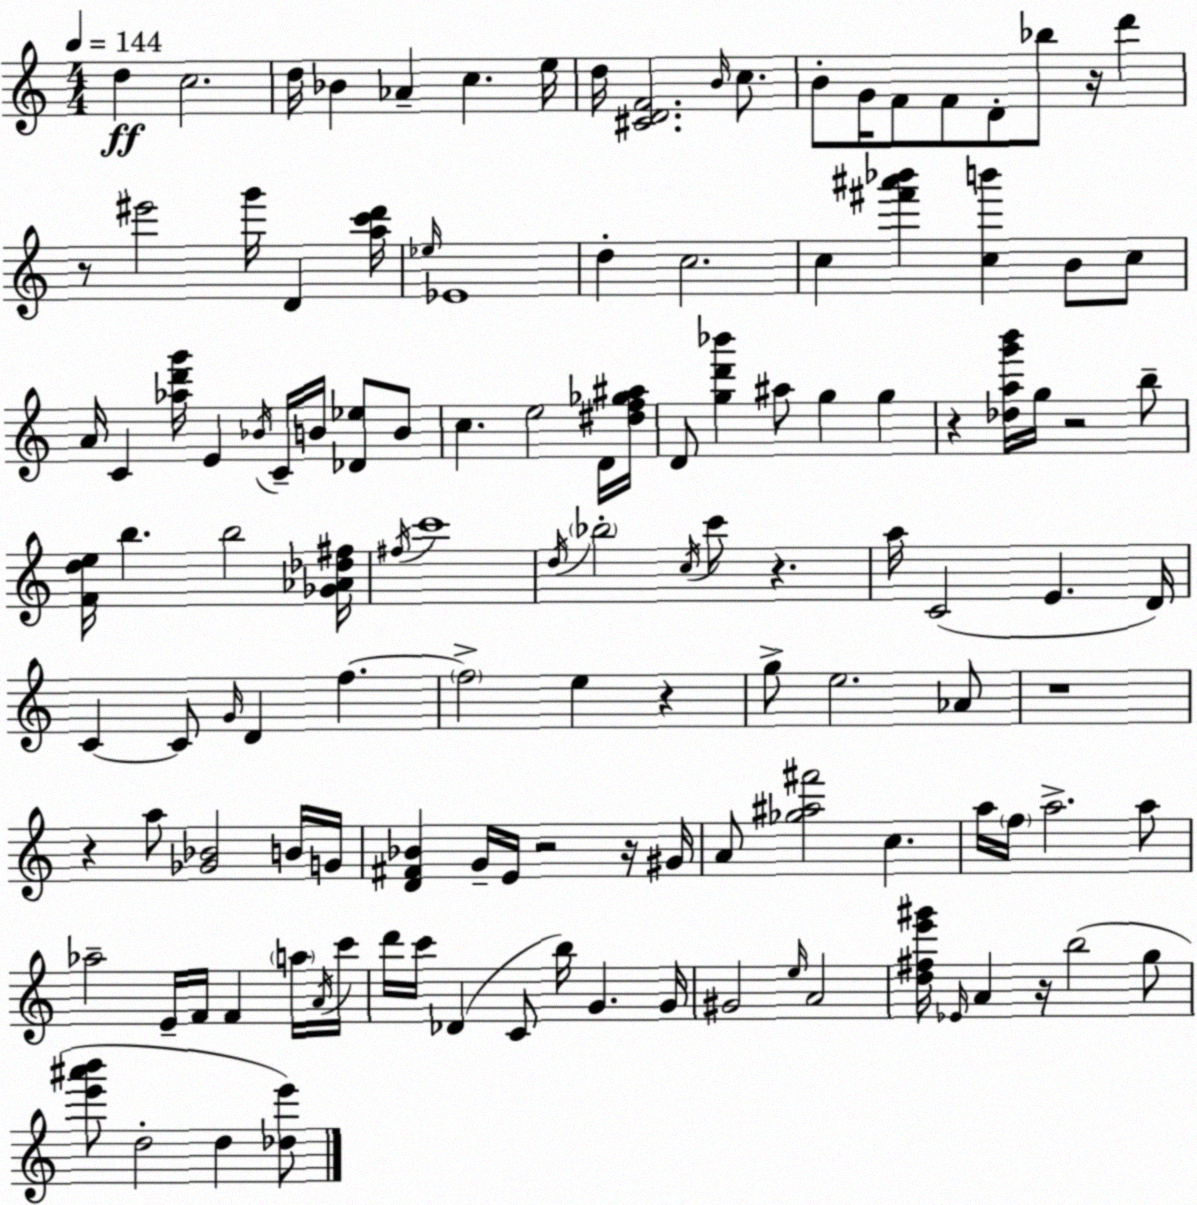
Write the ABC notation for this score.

X:1
T:
M:4/4
L:1/8
Q:1/4=144
K:Am
!ff!d2 c6 | d/2 _B2 !tenuto!_A2 c3 e/2 | d/2 [^CDF]6 {B/2} =c3/2 | .B G/2 F F .D _b z/2 d'2 |
z ^e'4 g'/2 D2 [ac'd']/2 | {_e/2} _E8 | .d2 c6 | c2 [^f'^a'_b']2 [c=b']2 =B c |
A/2 C2 [_ad'g']/2 E2 {/_B/2} !tenuto!C/2 =B/2 [_D_e] =B | c3 e4 D/2 [^df_g^a]/2 | D [gd'_b']2 ^a g2 g2 | z2 [_dag'b']/2 g/2 z4 !tenuto!b |
[Fde]/2 b3 b4 [_G_A_d^f]/2 | {/^f/2} c'8 | {/d/2} ._b4 {/c/2} c' z3 | a/2 (C4 E3 D/2) |
C2- C {G/2} D2 f3- | !accent!f4 e2 z2 | !accent!g e6 _A | z8 |
z2 a [_G_B]4 =B/2 =G/2 | [D^F_B]2 !tenuto!G/2 E/2 z4 z/2 ^G/2 | A [_g^a^f']4 c3 | a/2 f/2 !accent!a6 a |
!tenuto!_a4 !tenuto!E/2 F/2 F2 =a/2 {/=A/2} c'/2 | d'/2 c'/2 (_D2 C b/2) G3 G/2 | ^G4 {e/2} A4 | [d^fe'^g']/2 {_E/2} A2 z/2 (b4 =g |
[e'^a'b'] .d4 d2 [_de']) |]